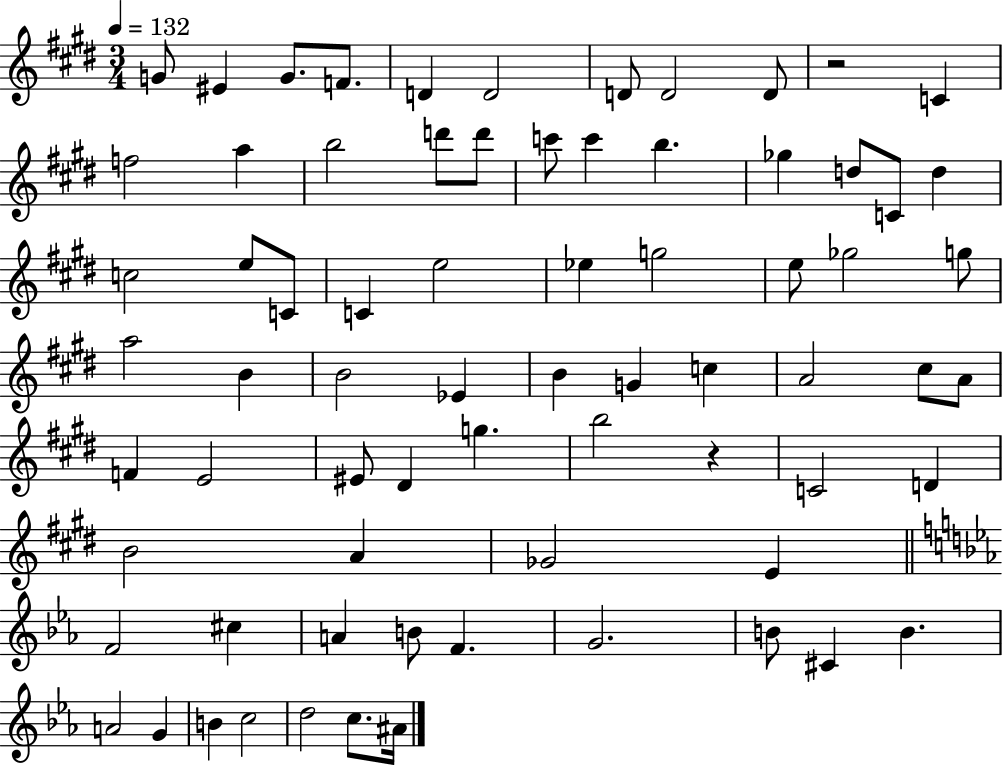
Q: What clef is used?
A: treble